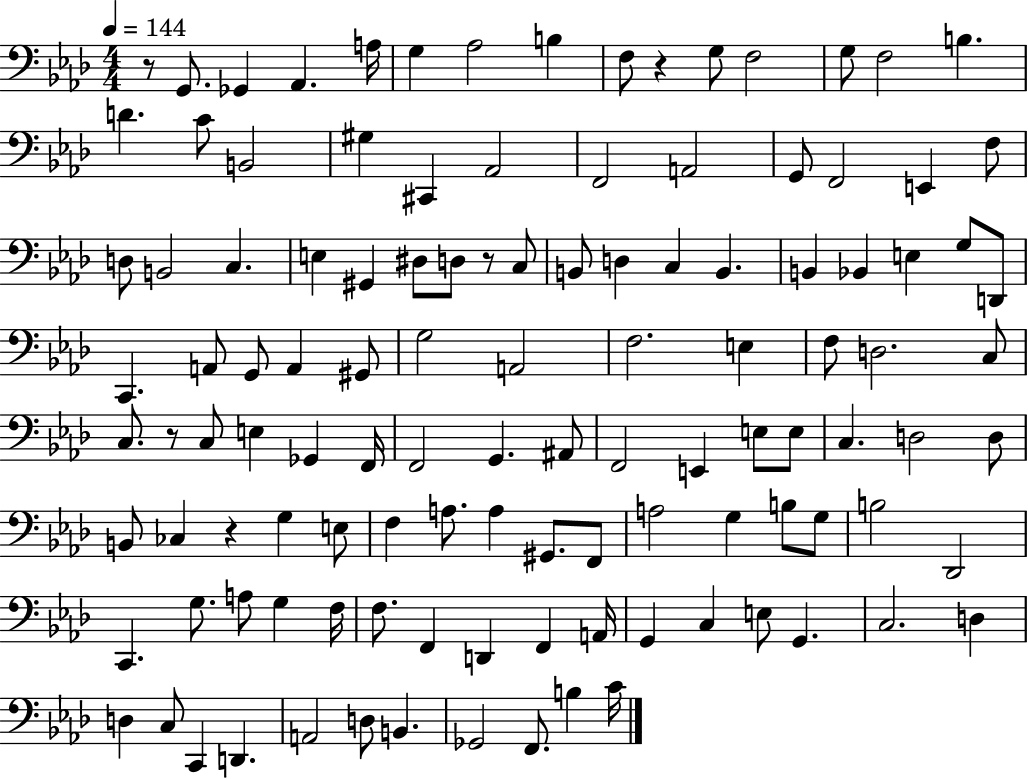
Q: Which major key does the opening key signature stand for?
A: Ab major